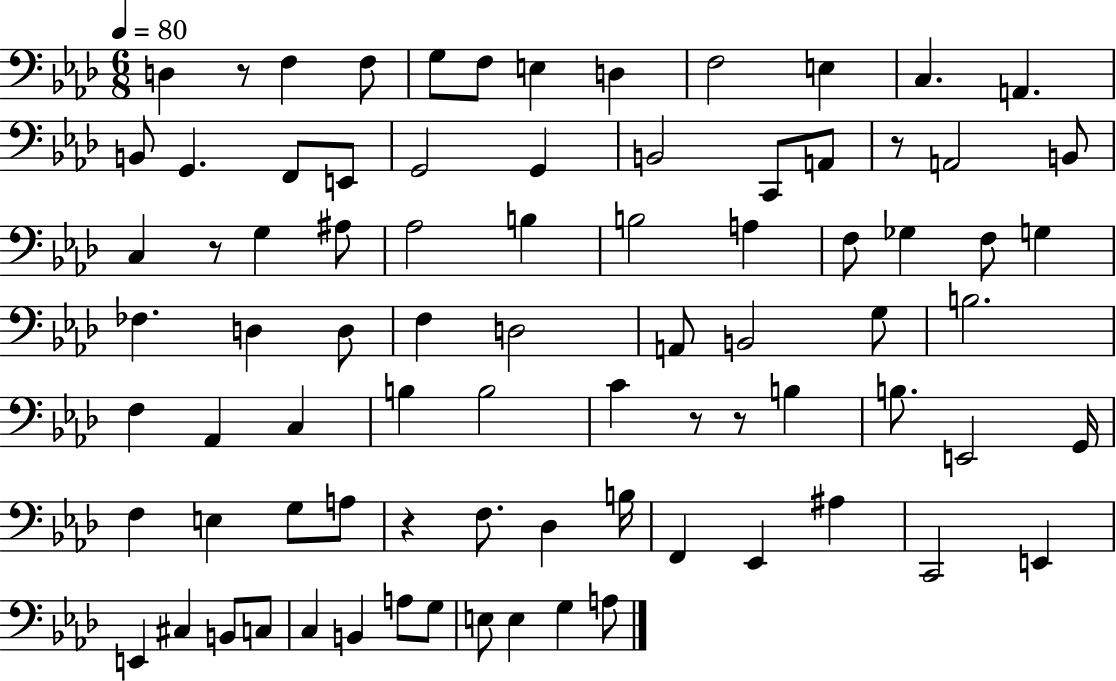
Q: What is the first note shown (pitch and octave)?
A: D3